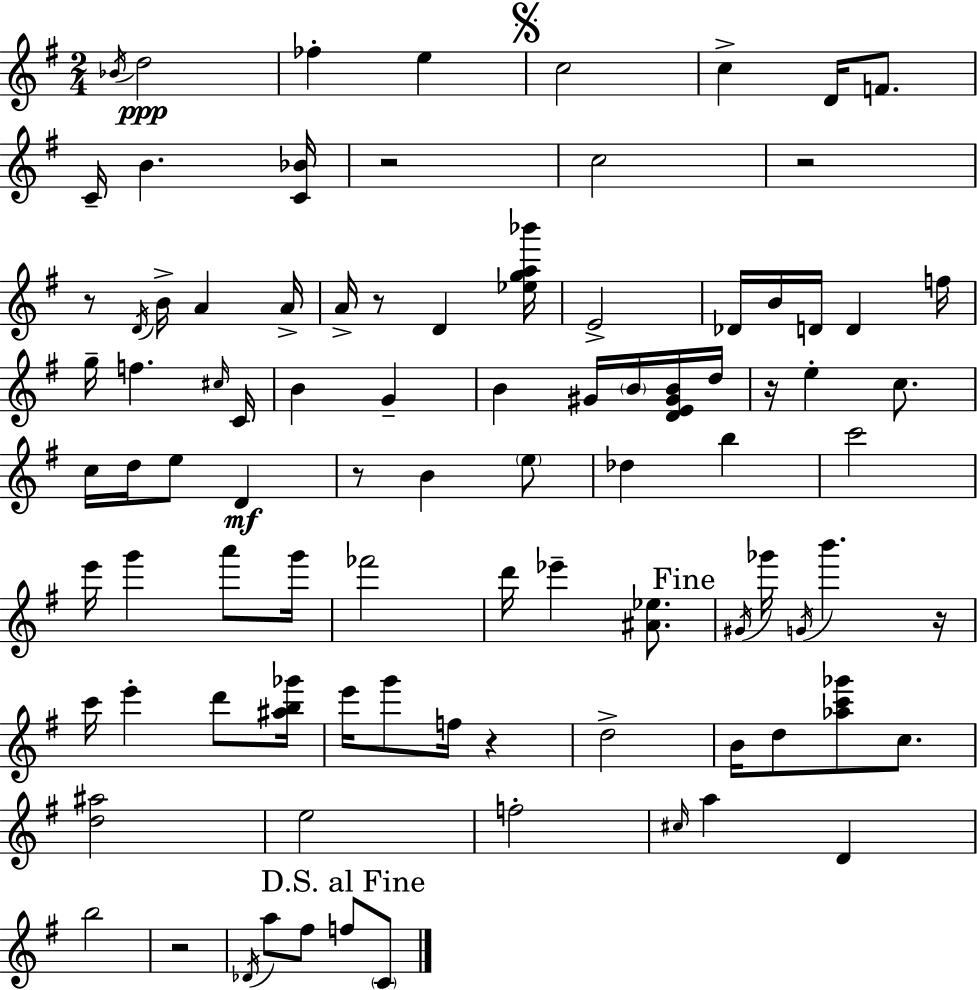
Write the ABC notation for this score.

X:1
T:
M:2/4
L:1/8
K:Em
{/_B/2} !ppp!d4 | ._f2 e2 !segno!| c4 | !accent!c2 D/2 =F3/2 |
!tenuto!C/2 B3 [C_B]/2 | z4 | c4 | z4 |
z {/D/2} !accent!B/2 A2 !accent!A/2 | !accent!A/2 z D2 [_ega_b']/2 | !accent!E4 | _D/2 B/2 =D/2 =D2 =f/2 |
!tenuto!g/2 =f3 {^c/2} =C/2 | B2 !tenuto!G2 | B2 ^G/2 B/2 [DE^GB]/2 d/2 | z/2 .e2 c3/2 |
c/2 d/2 e !mf!D2 | z B2 e | _d2 b2 | c'4 |
e'/2 g'2 a' g'/2 | _f'4 | d'/2 !tenuto!_e'2 [^A_e]3/2 "^Fine"| {/^G/2} _g'/2 {/=G/2} b'3 z/2 |
c'/2 .e'2 d' [^ab_g']/2 | e'/2 g' =f/2 z2 | !accent!d4 | B/2 d [_ac'_g'] c3/2 |
[d^a]4 | e4 | .=f4 | {^c/2} a2 D2 |
b4 | z4 | {/_D/2} a f =f C "^D.S. al Fine"|]